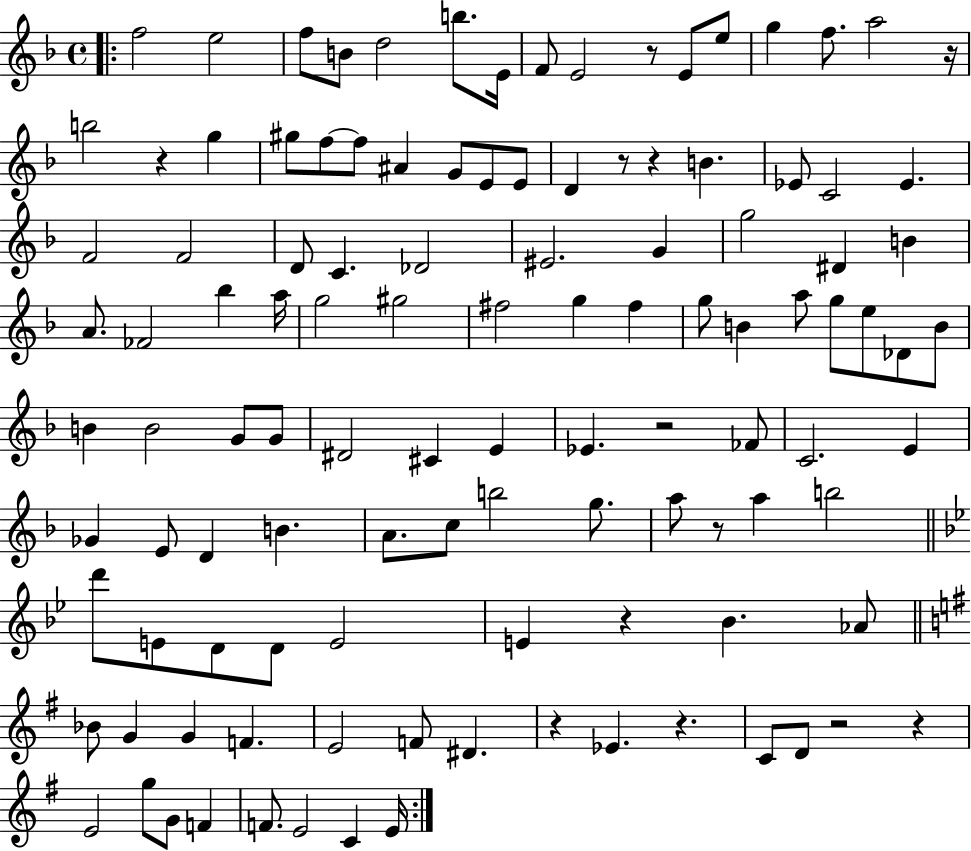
F5/h E5/h F5/e B4/e D5/h B5/e. E4/s F4/e E4/h R/e E4/e E5/e G5/q F5/e. A5/h R/s B5/h R/q G5/q G#5/e F5/e F5/e A#4/q G4/e E4/e E4/e D4/q R/e R/q B4/q. Eb4/e C4/h Eb4/q. F4/h F4/h D4/e C4/q. Db4/h E#4/h. G4/q G5/h D#4/q B4/q A4/e. Fb4/h Bb5/q A5/s G5/h G#5/h F#5/h G5/q F#5/q G5/e B4/q A5/e G5/e E5/e Db4/e B4/e B4/q B4/h G4/e G4/e D#4/h C#4/q E4/q Eb4/q. R/h Fb4/e C4/h. E4/q Gb4/q E4/e D4/q B4/q. A4/e. C5/e B5/h G5/e. A5/e R/e A5/q B5/h D6/e E4/e D4/e D4/e E4/h E4/q R/q Bb4/q. Ab4/e Bb4/e G4/q G4/q F4/q. E4/h F4/e D#4/q. R/q Eb4/q. R/q. C4/e D4/e R/h R/q E4/h G5/e G4/e F4/q F4/e. E4/h C4/q E4/s